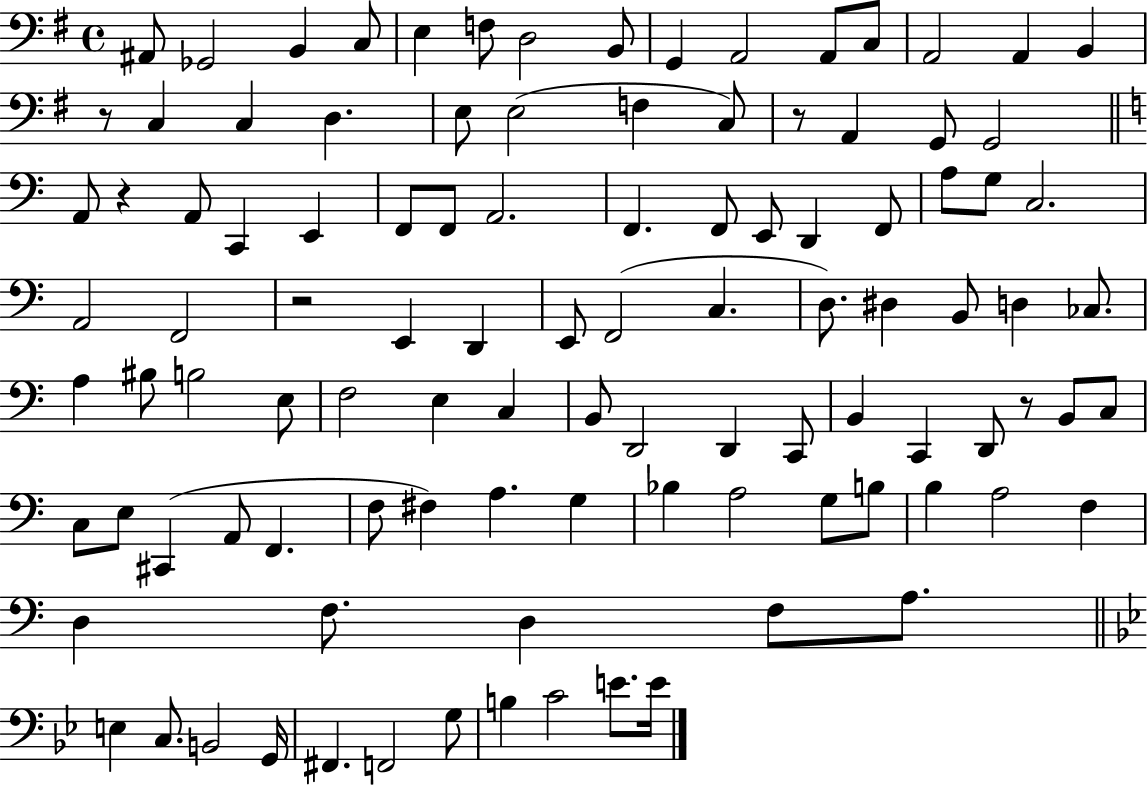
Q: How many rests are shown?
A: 5